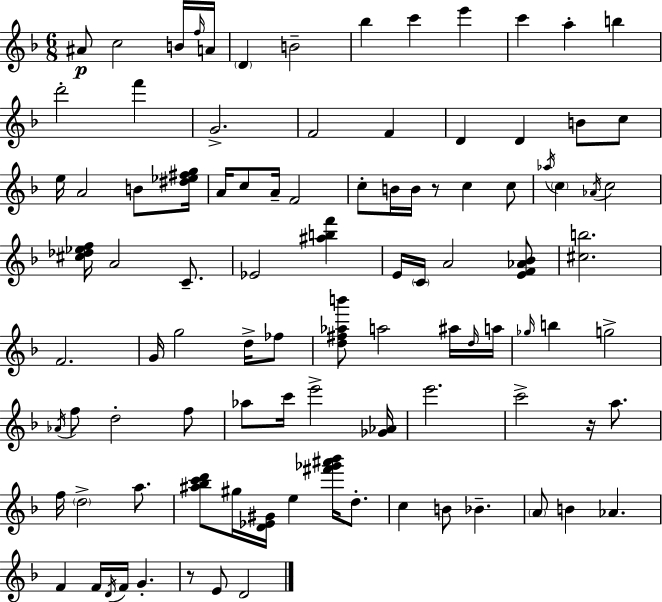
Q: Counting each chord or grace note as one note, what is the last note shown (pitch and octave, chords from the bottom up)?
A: D4